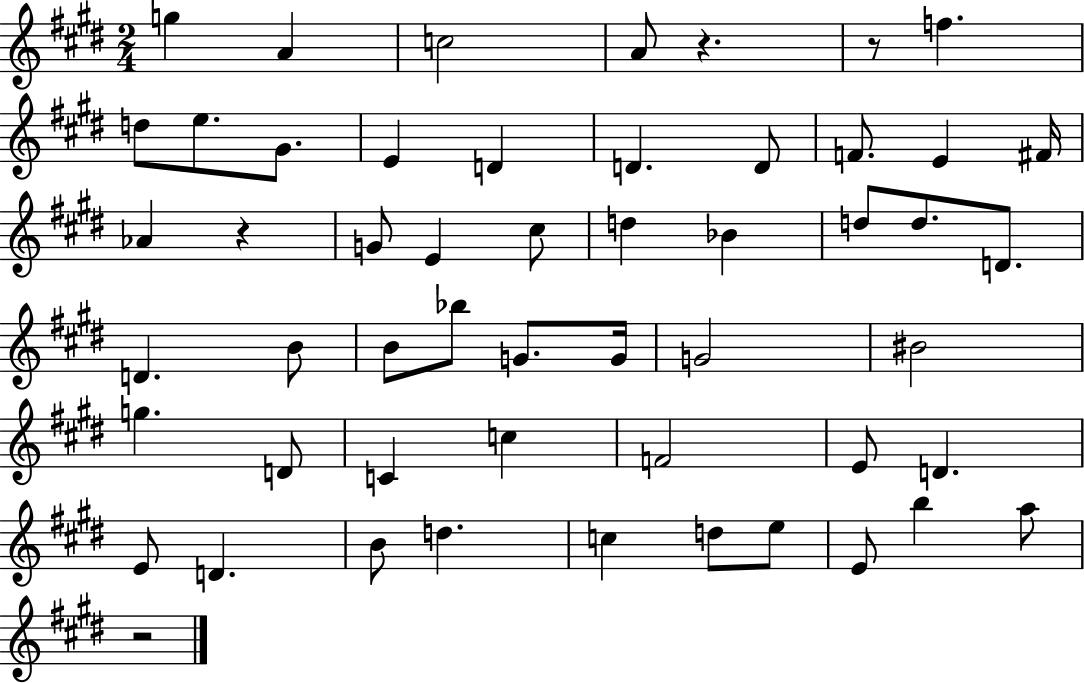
G5/q A4/q C5/h A4/e R/q. R/e F5/q. D5/e E5/e. G#4/e. E4/q D4/q D4/q. D4/e F4/e. E4/q F#4/s Ab4/q R/q G4/e E4/q C#5/e D5/q Bb4/q D5/e D5/e. D4/e. D4/q. B4/e B4/e Bb5/e G4/e. G4/s G4/h B#4/h G5/q. D4/e C4/q C5/q F4/h E4/e D4/q. E4/e D4/q. B4/e D5/q. C5/q D5/e E5/e E4/e B5/q A5/e R/h